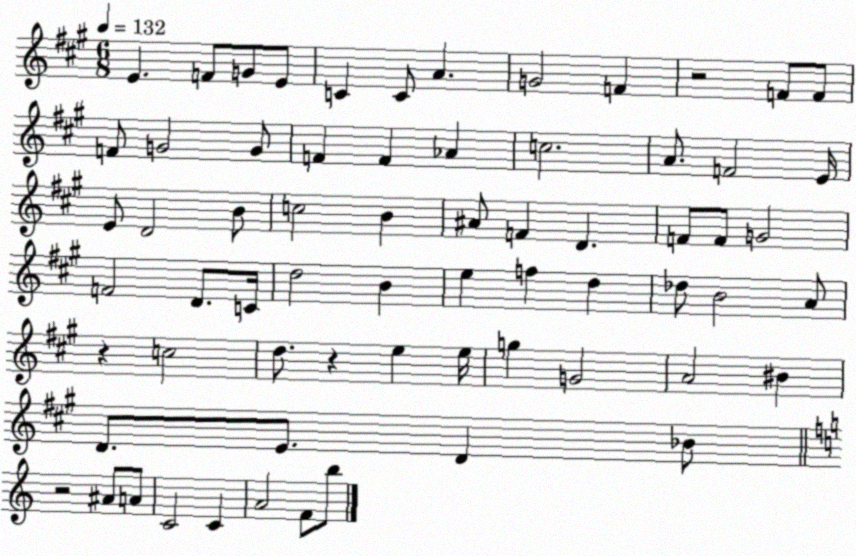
X:1
T:
M:6/8
L:1/8
Q:1/4=132
K:A
E3 =F =G E | =C2 =C A3 | =G4 =F2 | z4 =F =F |
=F =G4 =G | =F2 =F2 _A2 | =c6 | A3/2 =F4 E/2 |
E D4 B | =c4 B2 | ^A =F2 D3 | =F =F =G4 |
=F4 D3/2 =C/2 | d4 B2 | e2 =f2 d2 | _d B4 A |
z2 =c4 | d3/2 z2 e2 e/2 | =g2 =G4 | A4 ^B2 |
D3/2 E3/2 D2 _B ||
K:C
z4 ^A =A | C4 C2 | A4 F b |]